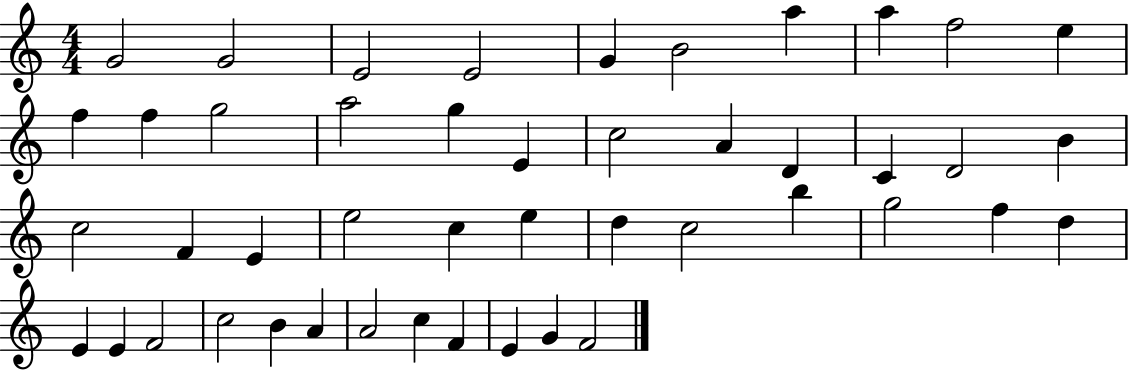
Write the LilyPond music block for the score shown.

{
  \clef treble
  \numericTimeSignature
  \time 4/4
  \key c \major
  g'2 g'2 | e'2 e'2 | g'4 b'2 a''4 | a''4 f''2 e''4 | \break f''4 f''4 g''2 | a''2 g''4 e'4 | c''2 a'4 d'4 | c'4 d'2 b'4 | \break c''2 f'4 e'4 | e''2 c''4 e''4 | d''4 c''2 b''4 | g''2 f''4 d''4 | \break e'4 e'4 f'2 | c''2 b'4 a'4 | a'2 c''4 f'4 | e'4 g'4 f'2 | \break \bar "|."
}